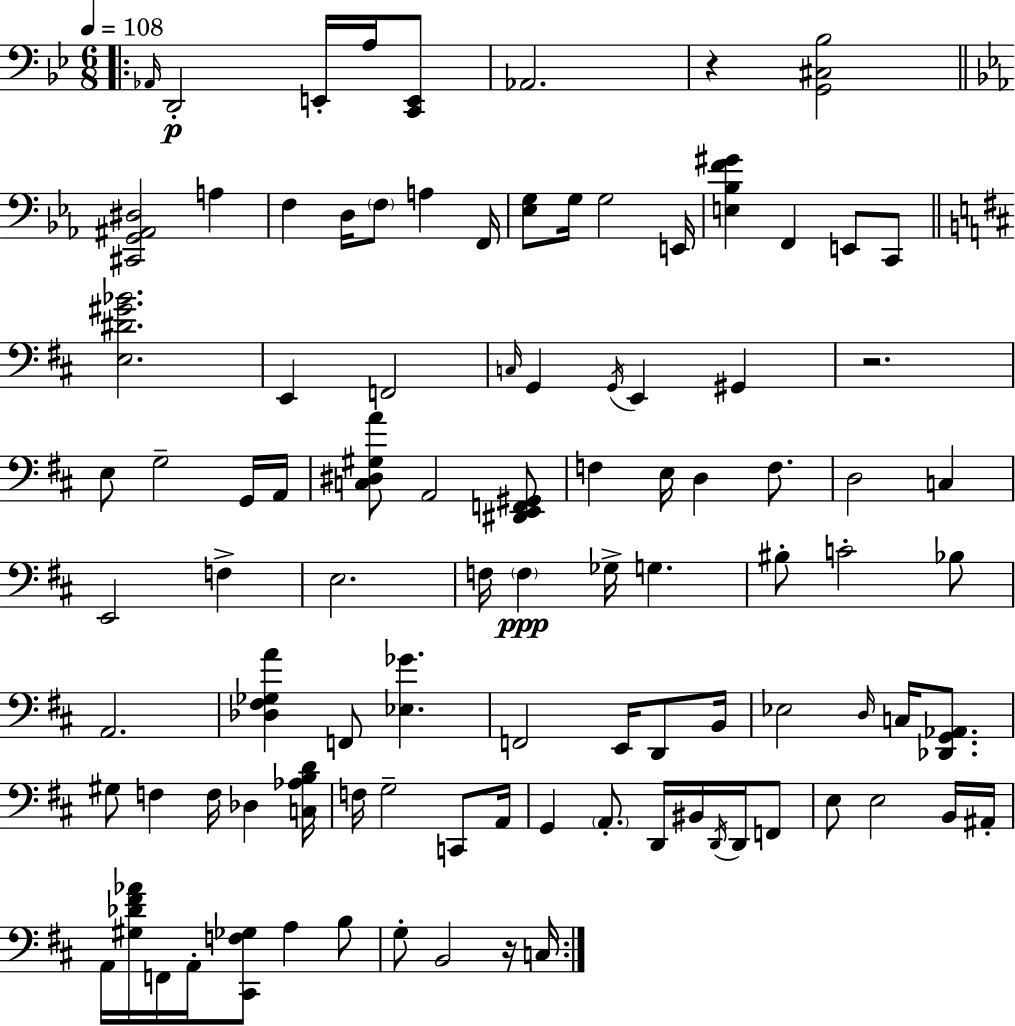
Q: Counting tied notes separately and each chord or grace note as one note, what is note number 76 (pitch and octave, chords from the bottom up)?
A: A2